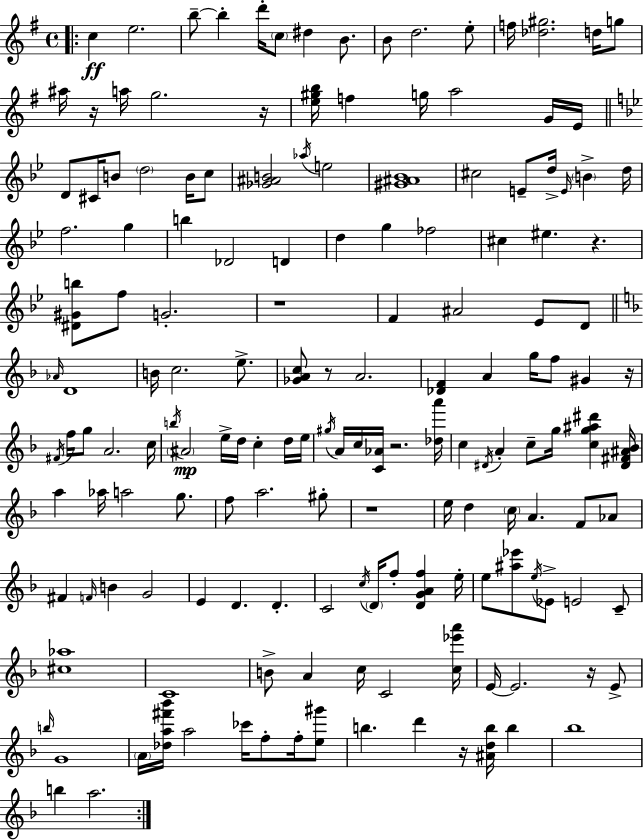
C5/q E5/h. B5/e B5/q D6/s C5/e D#5/q B4/e. B4/e D5/h. E5/e F5/s [Db5,G#5]/h. D5/s G5/e A#5/s R/s A5/s G5/h. R/s [E5,G#5,B5]/s F5/q G5/s A5/h G4/s E4/s D4/e C#4/s B4/e D5/h B4/s C5/e [Gb4,A#4,B4]/h {Ab5/s} E5/h [G#4,A#4,Bb4]/w C#5/h E4/e D5/s {E4/s} B4/q D5/s F5/h. G5/q B5/q Db4/h D4/q D5/q G5/q Fb5/h C#5/q E#5/q. R/q. [D#4,G#4,B5]/e F5/e G4/h. R/w F4/q A#4/h Eb4/e D4/e {Ab4/s} D4/w B4/s C5/h. E5/e. [Gb4,A4,C5]/e R/e A4/h. [Db4,F4]/q A4/q G5/s F5/e G#4/q R/s {F#4/s} F5/s G5/e A4/h. C5/s {B5/s} A#4/h E5/s D5/s C5/q D5/s E5/s {G#5/s} A4/s C5/s [C4,Ab4]/s R/h. [Db5,A6]/s C5/q {D#4/s} A4/q C5/e G5/s [C5,G5,A#5,D#6]/q [D#4,F#4,A#4,Bb4]/s A5/q Ab5/s A5/h G5/e. F5/e A5/h. G#5/e R/w E5/s D5/q C5/s A4/q. F4/e Ab4/e F#4/q {F4/s} B4/q G4/h E4/q D4/q. D4/q. C4/h {C5/s} D4/s F5/e [D4,G4,A4,F5]/q E5/s E5/e [A#5,Eb6]/e {E5/s} Eb4/e E4/h C4/e [C#5,Ab5]/w C4/w B4/e A4/q C5/s C4/h [C5,Eb6,A6]/s E4/s E4/h. R/s E4/e {B5/s} G4/w A4/s [Db5,A5,F#6,Bb6]/s A5/h Cb6/s F5/e F5/s [E5,G#6]/e B5/q. D6/q R/s [A#4,D5,B5]/s B5/q Bb5/w B5/q A5/h.